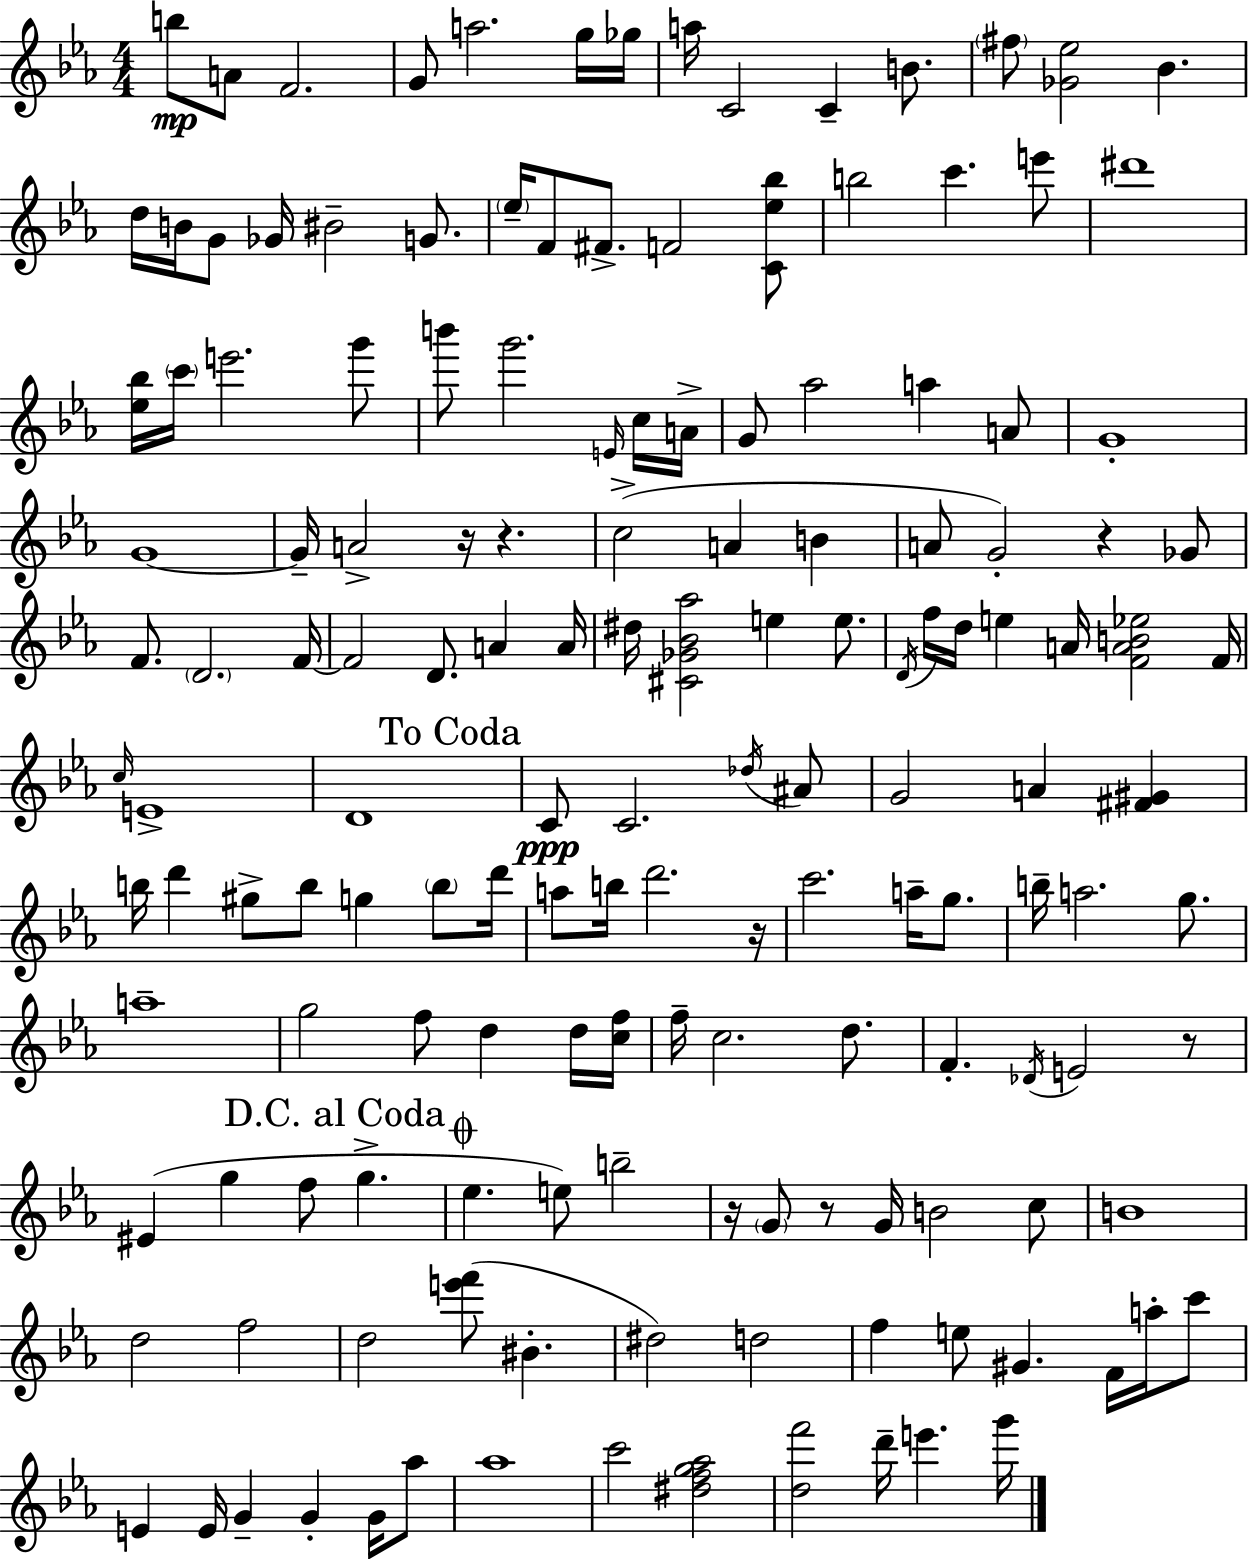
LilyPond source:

{
  \clef treble
  \numericTimeSignature
  \time 4/4
  \key c \minor
  b''8\mp a'8 f'2. | g'8 a''2. g''16 ges''16 | a''16 c'2 c'4-- b'8. | \parenthesize fis''8 <ges' ees''>2 bes'4. | \break d''16 b'16 g'8 ges'16 bis'2-- g'8. | \parenthesize ees''16-- f'8 fis'8.-> f'2 <c' ees'' bes''>8 | b''2 c'''4. e'''8 | dis'''1 | \break <ees'' bes''>16 \parenthesize c'''16 e'''2. g'''8 | b'''8 g'''2. \grace { e'16 } c''16 a'16-> | g'8 aes''2 a''4 a'8 | g'1-. | \break g'1~ | g'16-- a'2-> r16 r4. | c''2->( a'4 b'4 | a'8 g'2-.) r4 ges'8 | \break f'8. \parenthesize d'2. f'16~ | f'2 d'8. a'4 a'16 | dis''16 <cis' ges' bes' aes''>2 e''4 e''8. | \acciaccatura { d'16 } f''16 d''16 e''4 a'16 <f' a' b' ees''>2 f'16 | \break \grace { c''16 } e'1-> | d'1 | \once \override Score.RehearsalMark.break-visibility = #begin-of-line-invisible \once \override Score.RehearsalMark.self-alignment-X = #RIGHT \mark "To Coda" c'8\ppp c'2. \acciaccatura { des''16 } ais'8 | g'2 a'4 <fis' gis'>4 | \break b''16 d'''4 gis''8-> b''8 g''4 \parenthesize b''8 d'''16 | a''8 b''16 d'''2. r16 | c'''2. a''16-- g''8. | b''16-- a''2. g''8. | \break a''1-- | g''2 f''8 d''4 d''16 <c'' f''>16 | f''16-- c''2. d''8. | f'4.-. \acciaccatura { des'16 } e'2 r8 | \break eis'4( g''4 f''8 g''4.-> | \once \override Score.RehearsalMark.break-visibility = #begin-of-line-invisible \once \override Score.RehearsalMark.self-alignment-X = #RIGHT \mark "D.C. al Coda" <>^\markup { \musicglyph "scripts.coda" } ees''4. e''8) b''2-- | r16 \parenthesize g'8 r8 g'16 b'2 c''8 | b'1 | \break d''2 f''2 | d''2 <e''' f'''>8( bis'4.-. | dis''2) d''2 | f''4 e''8 gis'4. f'16 a''16-. c'''8 | \break e'4 e'16 g'4-- g'4-. g'16 aes''8 | aes''1 | c'''2 <dis'' f'' g'' aes''>2 | <d'' f'''>2 d'''16-- e'''4. g'''16 | \break \bar "|."
}